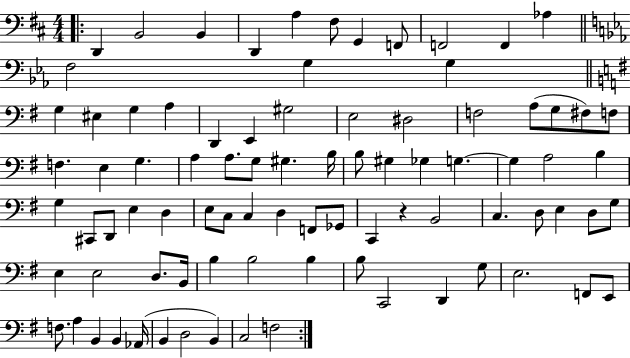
X:1
T:
M:4/4
L:1/8
K:D clef=bass
|: D,,2 B,,4 B,,2 | D,,2 A,2 F, G,,2 =F,, | =F,,4 =F,,2 _A,2 ||
K:Eb clef=bass
F,4 G,2 G,2 ||
K:G clef=bass
G,2 ^E,2 G,2 A,2 | D,,2 E,,2 ^G,4 | E,4 ^D,4 | =F,4 (A, G, ^F,) =F, |
=F,3 E,2 G,3 | A,2 A,3/2 G, ^G,3 B,/2 | B, ^G,2 _G,2 =G,3- | G,2 A,4 B,2 |
G,2 ^C,, D,, E,2 D,2 | E, C, C,2 D,2 =F,, _G,, | C,,2 z2 B,,4 | C,3 D, E,2 D, G, |
E,2 E,4 D,3/2 B,,/2 | B,2 B,4 B,2 | B, C,,4 D,,2 G, | E,6 =F,, E,, |
=F,3/2 A,2 B,,2 B,,2 (_A,,/2 | B,,2 D,4 B,,2) | C,4 =F,4 :|